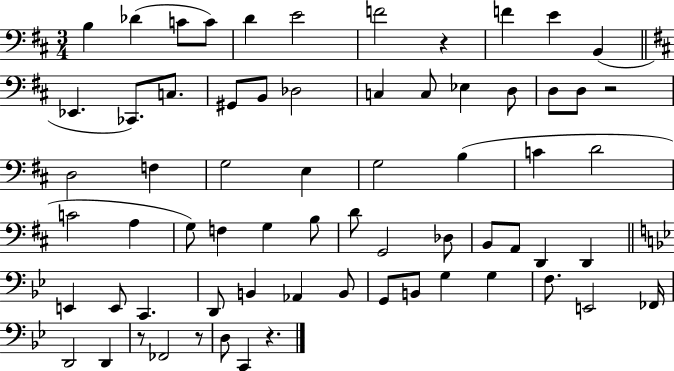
X:1
T:
M:3/4
L:1/8
K:D clef=bass
B,2 (_D2 =C =C) | D2 E4 | =F4 z2 | =F2 E2 (B,,2 ||
K:Bm clef=bass
_E,,3 _C,,3/2) =C,3/2 | ^G,, B,, _D,4 | =C,2 =C, _E,2 D, | D, D, z4 |
D,4 =F,2 | G,4 E,2 | G,4 (B,2 | =C2 D4 |
=C4 A,2 | G,) =F,2 G,2 B, | D G,,4 _D, | B,, A,, D,,2 D,,2 ||
K:Bb clef=bass
=E,,2 =E,, C,,3 | D,, =B,,2 _A,,2 =B,, | G,, =B,, G,2 G,2 | F,3/2 =E,,4 _F,,/2 |
D,,4 D,,2 | z _F,,4 z | D, C,,2 z3 |]